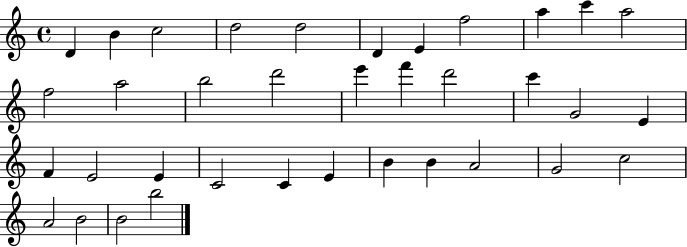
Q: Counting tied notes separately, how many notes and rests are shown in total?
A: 36